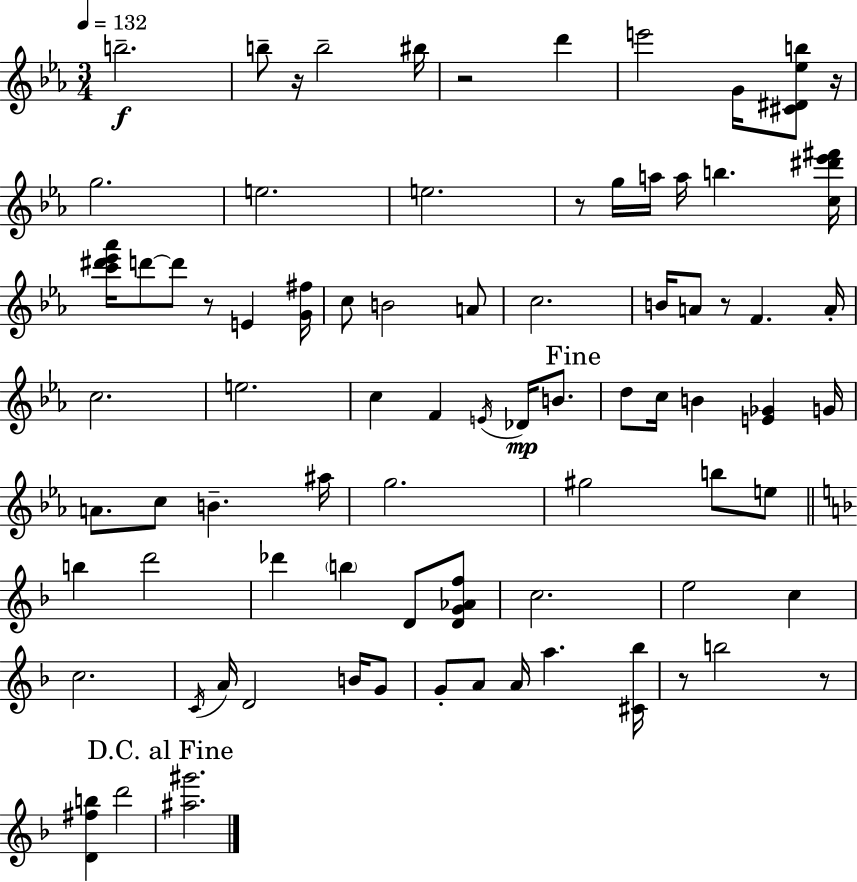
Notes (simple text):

B5/h. B5/e R/s B5/h B#5/s R/h D6/q E6/h G4/s [C#4,D#4,Eb5,B5]/e R/s G5/h. E5/h. E5/h. R/e G5/s A5/s A5/s B5/q. [C5,D#6,Eb6,F#6]/s [C6,D#6,Eb6,Ab6]/s D6/e D6/e R/e E4/q [G4,F#5]/s C5/e B4/h A4/e C5/h. B4/s A4/e R/e F4/q. A4/s C5/h. E5/h. C5/q F4/q {E4/s} Db4/s B4/e. D5/e C5/s B4/q [E4,Gb4]/q G4/s A4/e. C5/e B4/q. A#5/s G5/h. G#5/h B5/e E5/e B5/q D6/h Db6/q B5/q D4/e [D4,G4,Ab4,F5]/e C5/h. E5/h C5/q C5/h. {C4/s} A4/s D4/h B4/s G4/e G4/e A4/e A4/s A5/q. [C#4,Bb5]/s R/e B5/h R/e [D4,F#5,B5]/q D6/h [A#5,G#6]/h.